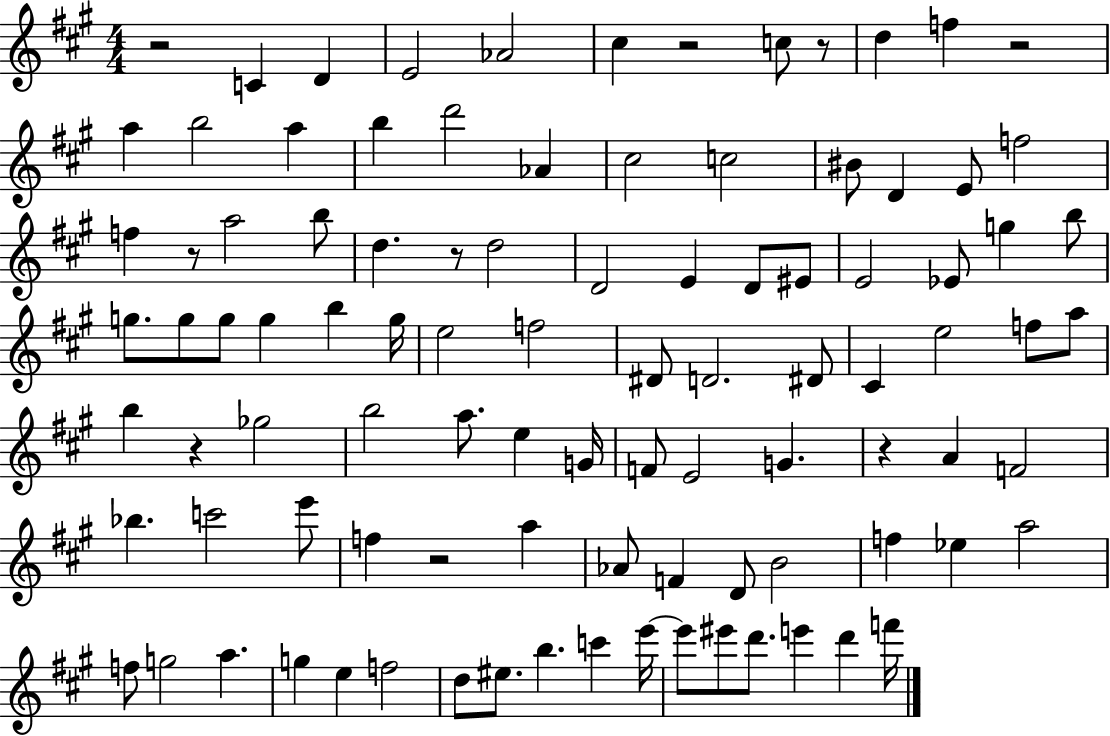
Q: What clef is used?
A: treble